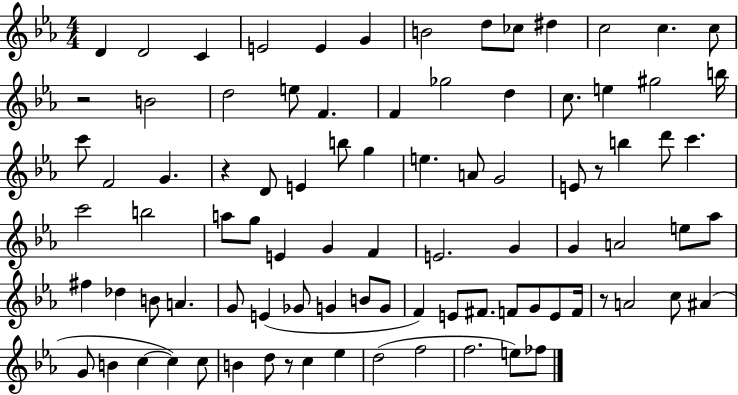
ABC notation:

X:1
T:
M:4/4
L:1/8
K:Eb
D2 D4 C2 | =E4 =E2 G2 | =B4 d _c ^d2 | c4 c3 c |
z4 =B4 | d4 =e F3 | F2 _g4 d2 | c3/2 =e2 ^g4 =b/2 |
c' F4 G3 | z2 D =E2 =b g2 | =e3 =A G4 | =E z =b2 d' c'3 |
c'4 =b4 | =a g =E2 G2 F2 | =E6 G2 | G2 =A4 =e _a |
^f2 _d2 =B =A3 | G (=E2 _G =G2 =B =G | F2) =E ^F3/2 =F G =E =F/2 | z =A4 c (^A2 |
G =B2 c2- c2) c | =B2 d z c2 e2 | (d4 f4 | f6 =e) _f |]